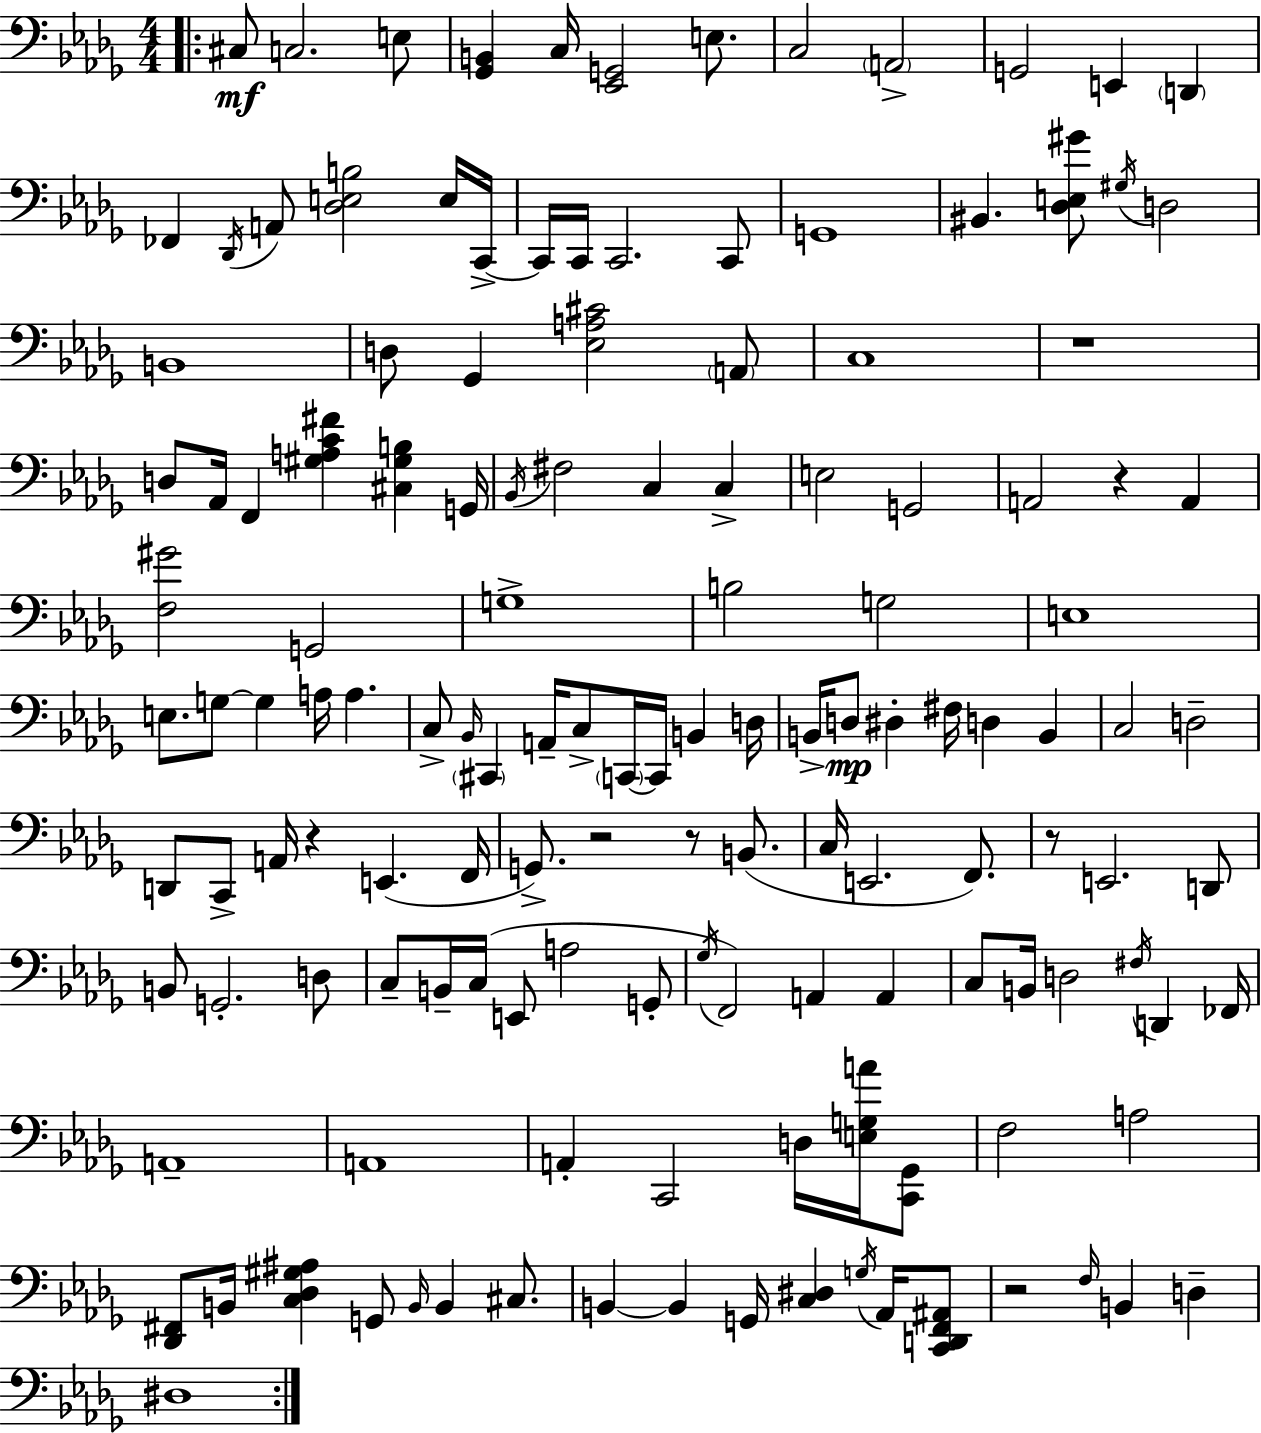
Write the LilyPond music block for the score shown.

{
  \clef bass
  \numericTimeSignature
  \time 4/4
  \key bes \minor
  \repeat volta 2 { \bar ".|:" cis8\mf c2. e8 | <ges, b,>4 c16 <ees, g,>2 e8. | c2 \parenthesize a,2-> | g,2 e,4 \parenthesize d,4 | \break fes,4 \acciaccatura { des,16 } a,8 <des e b>2 e16 c,16->~ | c,16 c,16 c,2. c,8 | g,1 | bis,4. <des e gis'>8 \acciaccatura { gis16 } d2 | \break b,1 | d8 ges,4 <ees a cis'>2 \parenthesize a,8 | c1 | r1 | \break d8 aes,16 f,4 <gis a c' fis'>4 <cis gis b>4 g,16 | \acciaccatura { bes,16 } fis2 c4 c4-> | e2 g,2 | a,2 r4 a,4 | \break <f gis'>2 g,2 | g1-> | b2 g2 | e1 | \break e8. g8~ g4 a16 a4. | c8-> \grace { bes,16 } \parenthesize cis,4 a,16-- c8-> \parenthesize c,16~ c,16 b,4 d16 | b,16-> d8\mp dis4-. fis16 d4 b,4 | c2 d2-- | \break d,8 c,8-> a,16 r4 e,4.( f,16 | g,8.->) r2 r8 b,8.( | c16 e,2. f,8.) | r8 e,2. d,8 | \break b,8 g,2.-. d8 | c8-- b,16-- c16( e,8 a2 g,8-. | \acciaccatura { ges16 } f,2) a,4 a,4 | c8 b,16 d2 \acciaccatura { fis16 } d,4 fes,16 | \break a,1-- | a,1 | a,4-. c,2 d16 <e g a'>16 <c, ges,>8 | f2 a2 | \break <des, fis,>8 b,16 <c des gis ais>4 g,8 \grace { b,16 } b,4 cis8. | b,4~ b,4 g,16 <c dis>4 \acciaccatura { g16 } aes,16 <c, d, f, ais,>8 | r2 \grace { f16 } b,4 d4-- | dis1 | \break }
}